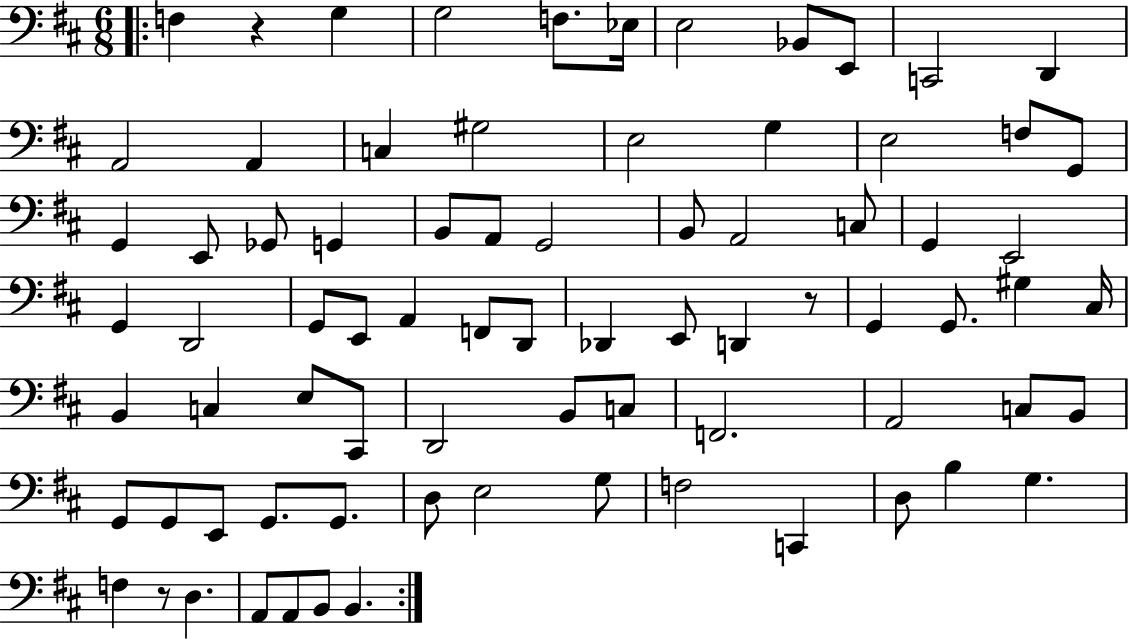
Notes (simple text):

F3/q R/q G3/q G3/h F3/e. Eb3/s E3/h Bb2/e E2/e C2/h D2/q A2/h A2/q C3/q G#3/h E3/h G3/q E3/h F3/e G2/e G2/q E2/e Gb2/e G2/q B2/e A2/e G2/h B2/e A2/h C3/e G2/q E2/h G2/q D2/h G2/e E2/e A2/q F2/e D2/e Db2/q E2/e D2/q R/e G2/q G2/e. G#3/q C#3/s B2/q C3/q E3/e C#2/e D2/h B2/e C3/e F2/h. A2/h C3/e B2/e G2/e G2/e E2/e G2/e. G2/e. D3/e E3/h G3/e F3/h C2/q D3/e B3/q G3/q. F3/q R/e D3/q. A2/e A2/e B2/e B2/q.